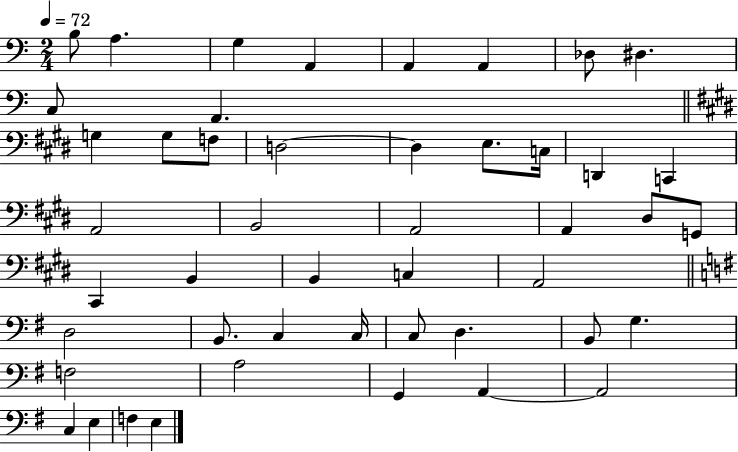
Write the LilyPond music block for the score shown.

{
  \clef bass
  \numericTimeSignature
  \time 2/4
  \key c \major
  \tempo 4 = 72
  b8 a4. | g4 a,4 | a,4 a,4 | des8 dis4. | \break c8 a,4. | \bar "||" \break \key e \major g4 g8 f8 | d2~ | d4 e8. c16 | d,4 c,4 | \break a,2 | b,2 | a,2 | a,4 dis8 g,8 | \break cis,4 b,4 | b,4 c4 | a,2 | \bar "||" \break \key g \major d2 | b,8. c4 c16 | c8 d4. | b,8 g4. | \break f2 | a2 | g,4 a,4~ | a,2 | \break c4 e4 | f4 e4 | \bar "|."
}